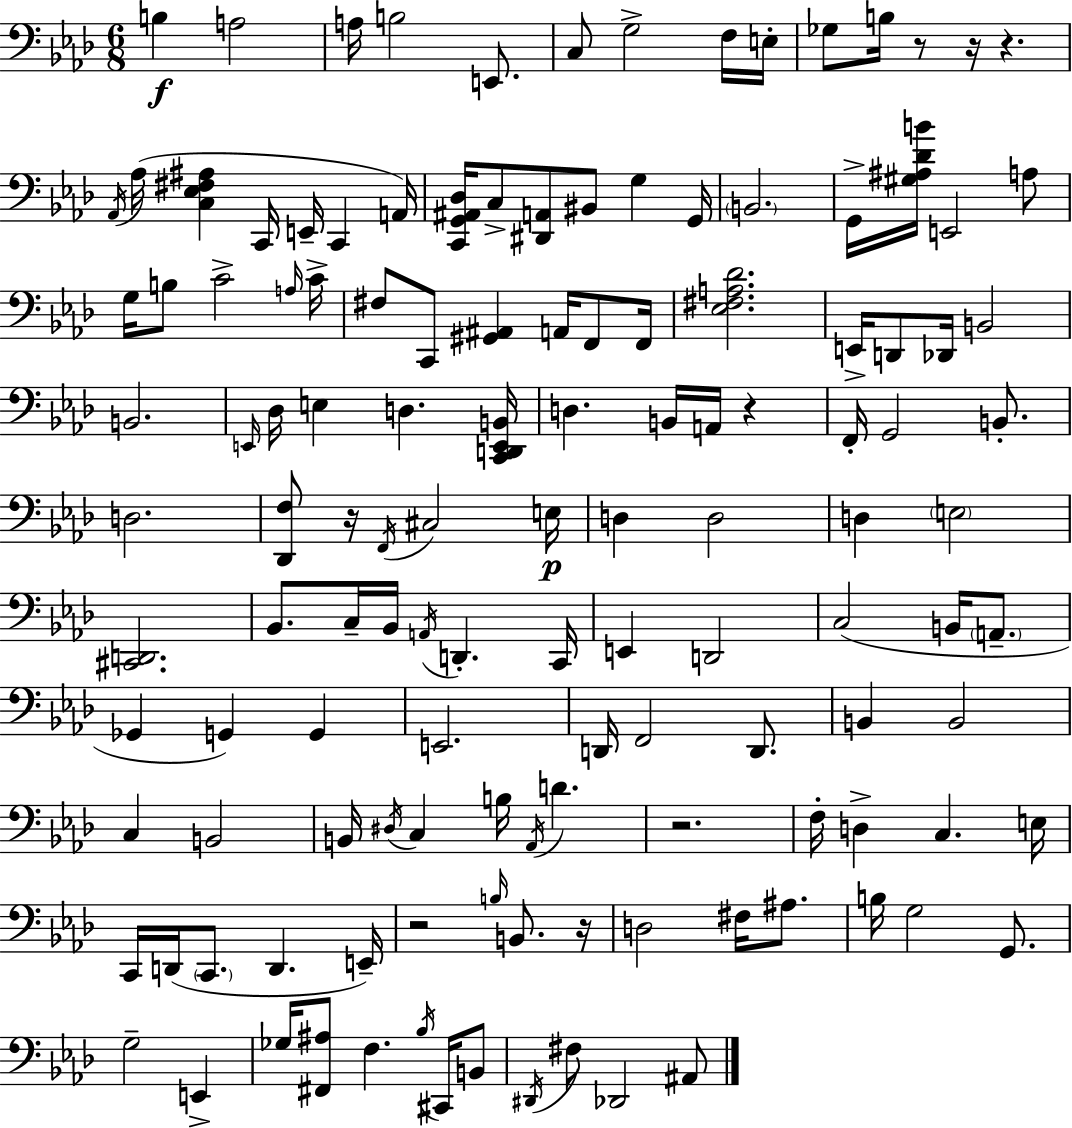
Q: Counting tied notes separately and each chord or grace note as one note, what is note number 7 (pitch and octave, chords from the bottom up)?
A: G3